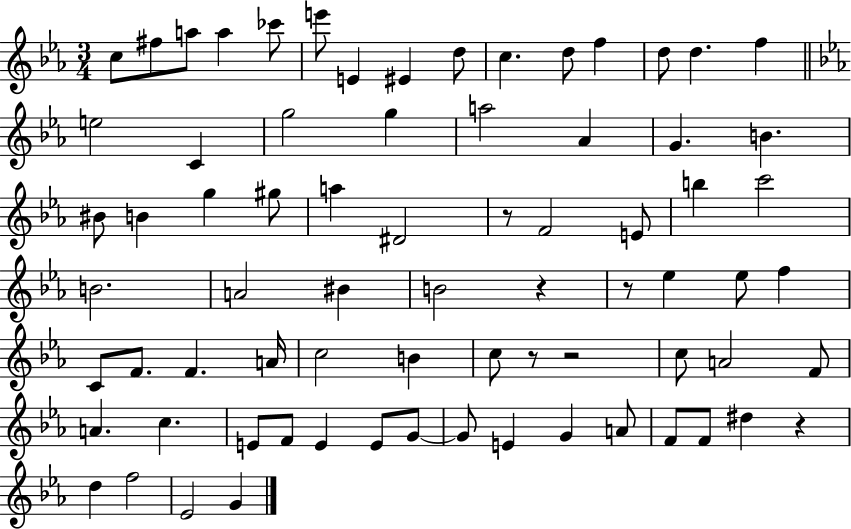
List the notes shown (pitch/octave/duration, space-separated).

C5/e F#5/e A5/e A5/q Cb6/e E6/e E4/q E#4/q D5/e C5/q. D5/e F5/q D5/e D5/q. F5/q E5/h C4/q G5/h G5/q A5/h Ab4/q G4/q. B4/q. B#4/e B4/q G5/q G#5/e A5/q D#4/h R/e F4/h E4/e B5/q C6/h B4/h. A4/h B#4/q B4/h R/q R/e Eb5/q Eb5/e F5/q C4/e F4/e. F4/q. A4/s C5/h B4/q C5/e R/e R/h C5/e A4/h F4/e A4/q. C5/q. E4/e F4/e E4/q E4/e G4/e G4/e E4/q G4/q A4/e F4/e F4/e D#5/q R/q D5/q F5/h Eb4/h G4/q